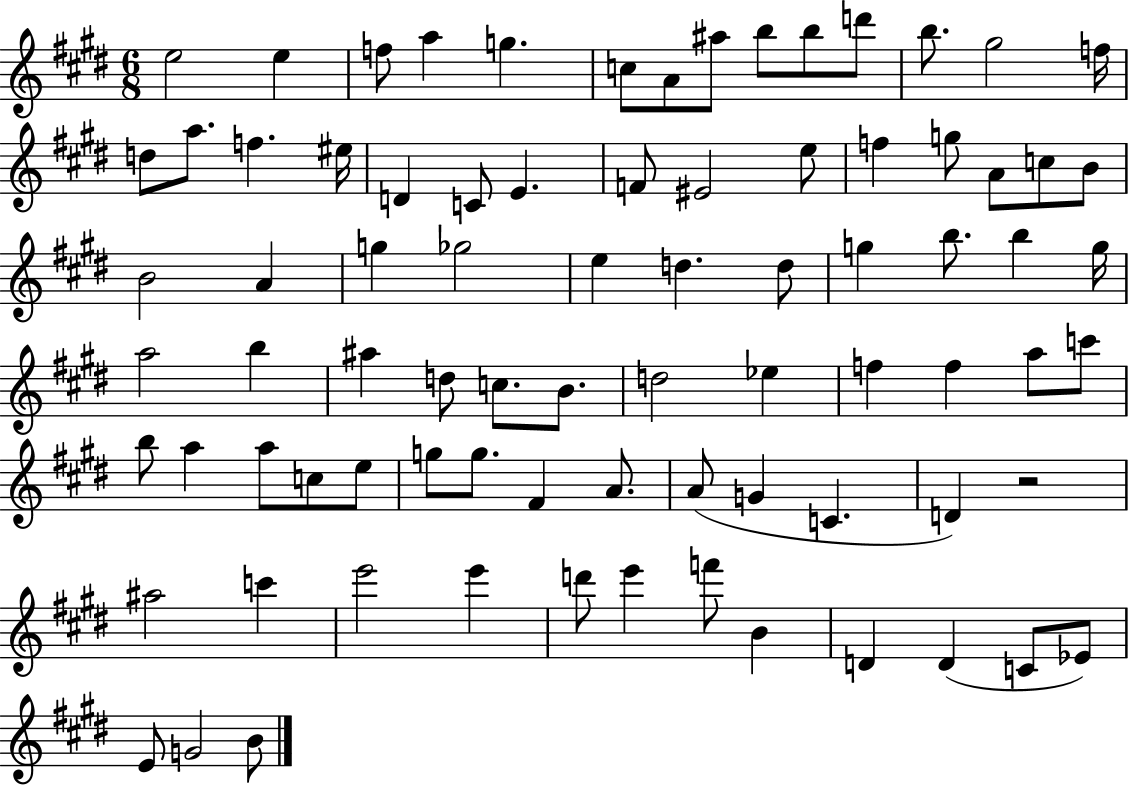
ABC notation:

X:1
T:
M:6/8
L:1/8
K:E
e4 e2 | =f a2 =g3 | =c A ^a b b =d' | b3/2 g4 =f/2 |
=d a3/2 =f3 ^e/2 | =D2 =C E3 | =F ^E4 =e | =f2 =g A =c B |
B4 A2 | =g2 _g4 | e2 =d3 =d | =g2 b3/2 b2 =g/2 |
a4 b2 | ^a2 =d =c3/2 B3/2 | =d4 _e2 | =f2 =f2 a =c' |
b a2 a =c e | =g =g3/2 F2 A3/2 | (A =G2 =C3 | =D2) z4 |
^a4 =c'2 | e'4 e'2 | =d' e'2 =f' B2 | =D2 (=D2 =C _E) |
E =G4 B |]